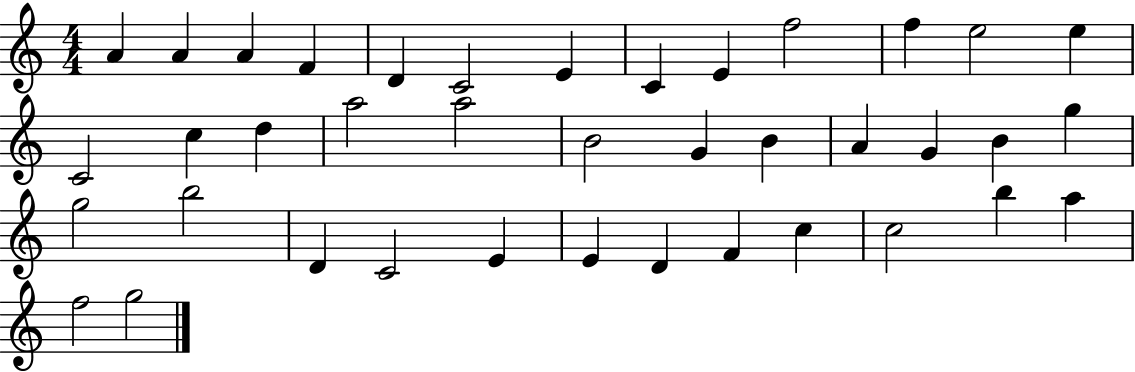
{
  \clef treble
  \numericTimeSignature
  \time 4/4
  \key c \major
  a'4 a'4 a'4 f'4 | d'4 c'2 e'4 | c'4 e'4 f''2 | f''4 e''2 e''4 | \break c'2 c''4 d''4 | a''2 a''2 | b'2 g'4 b'4 | a'4 g'4 b'4 g''4 | \break g''2 b''2 | d'4 c'2 e'4 | e'4 d'4 f'4 c''4 | c''2 b''4 a''4 | \break f''2 g''2 | \bar "|."
}